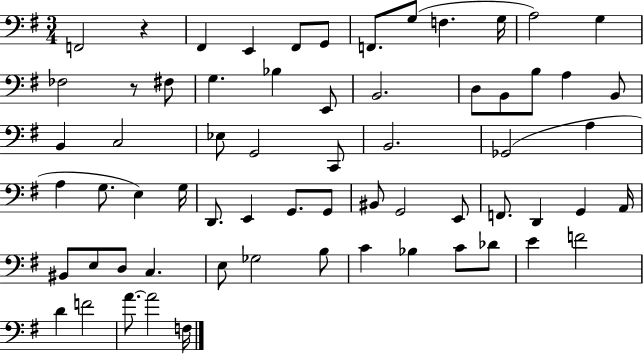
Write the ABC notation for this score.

X:1
T:
M:3/4
L:1/8
K:G clef=bass
=F,,4 z2 | F,,2 E,,2 F,, G,, | =F,,3/2 (G, =F,3 G,/2 | A,4) G,2 |
_F,4 z ^F, | G,3 _B,2 E,, | B,,6 | D, B,, B, A,2 B,, |
B,,2 C,4 | _E, G,,4 C,, | B,,6 | (_G,,4 A,2 |
A,2 G,3/2 E,2) G,/2 | D,,3/2 E,,2 G,,3/2 G,, | ^B,, G,,4 E,, | =F,,3/2 D,,2 G,,2 A,,/2 |
^B,, E, D, C,3 | E, _G,4 B, | C2 _B,2 C _D | E2 =F4 |
D2 =F4 | A3/2- A4 =F,/2 |]